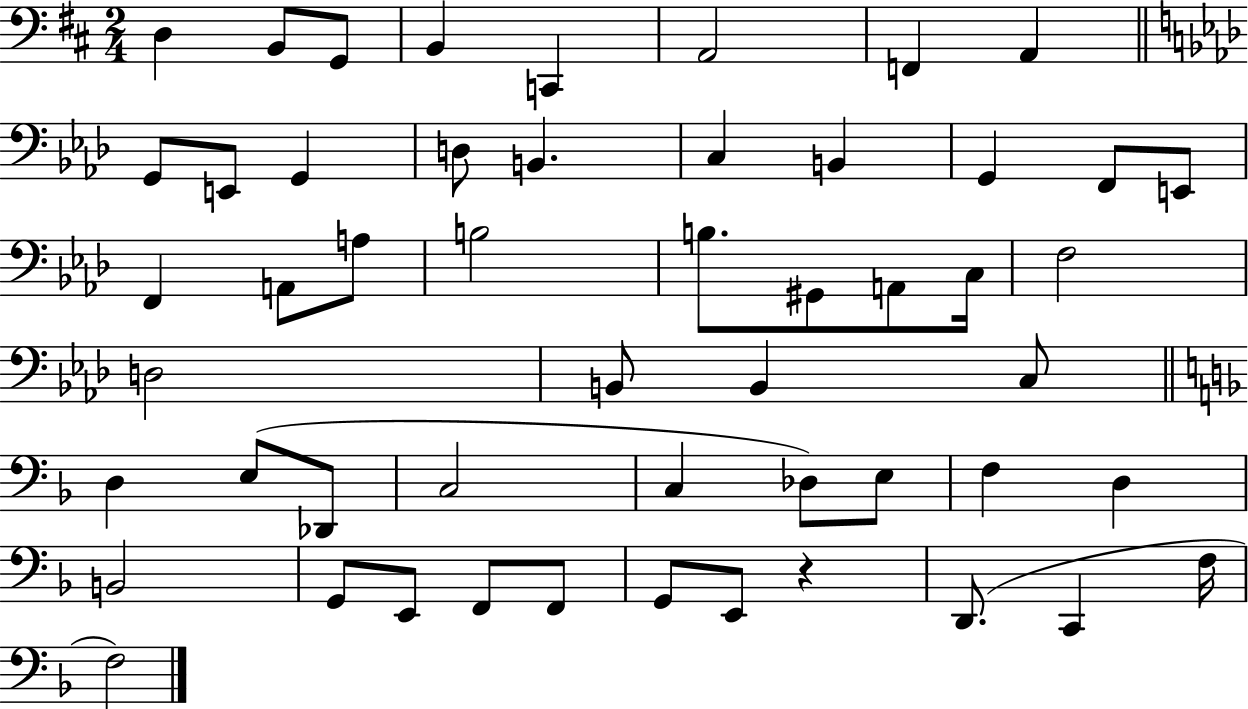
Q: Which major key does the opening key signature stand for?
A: D major